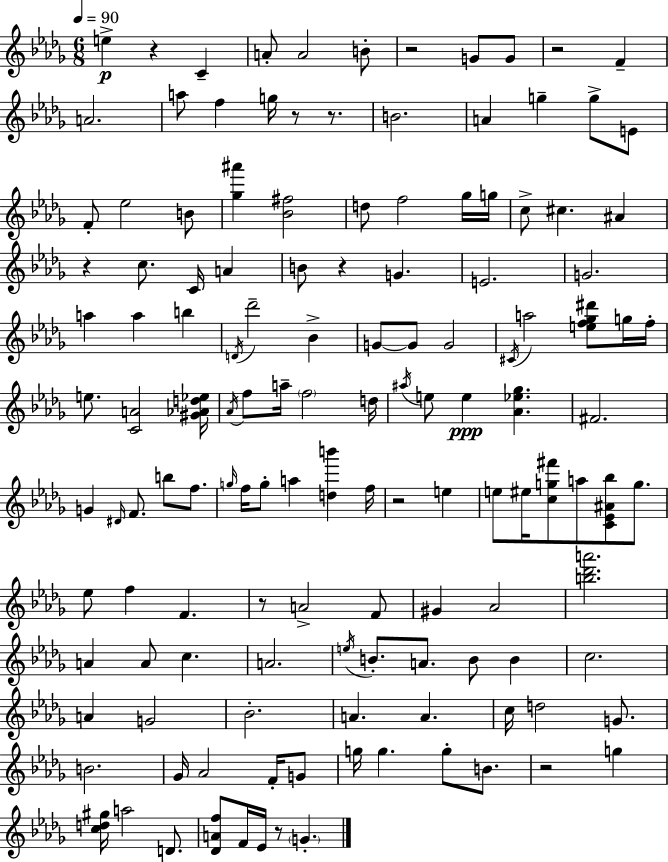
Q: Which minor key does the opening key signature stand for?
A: Bb minor